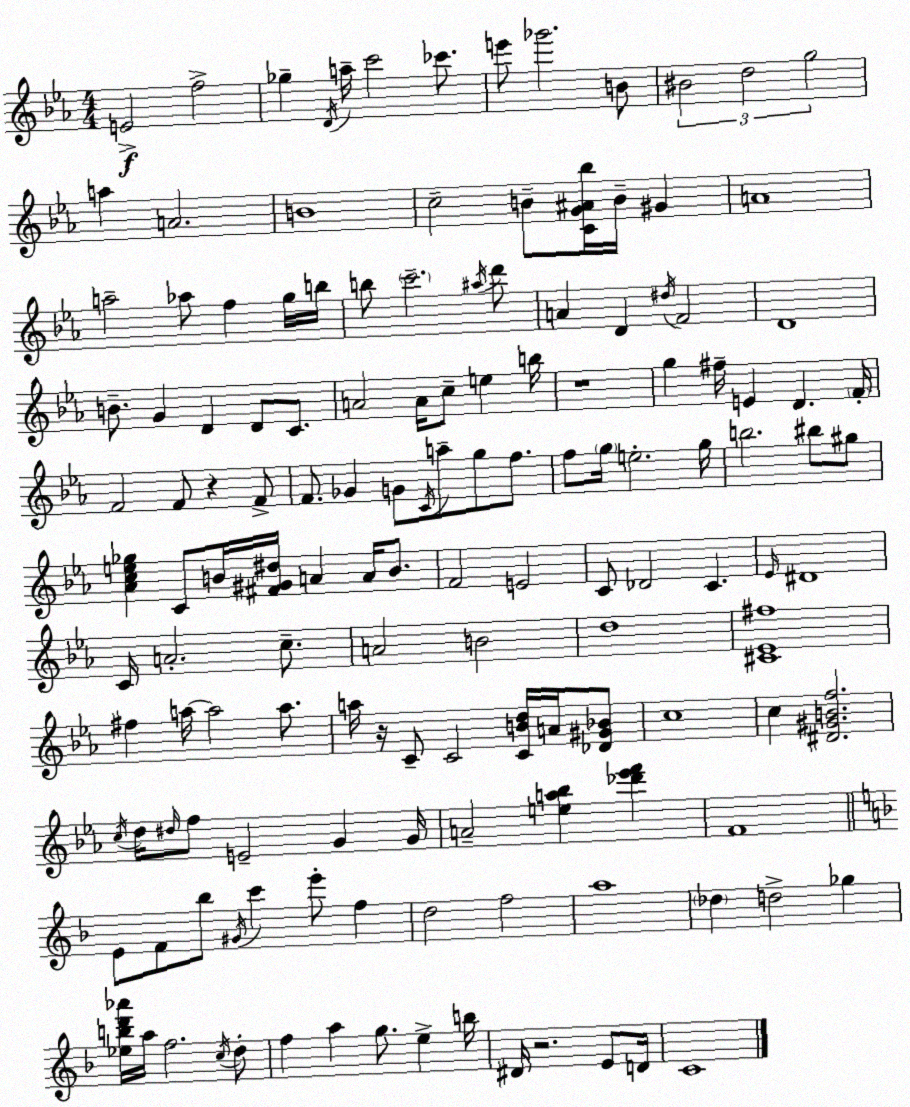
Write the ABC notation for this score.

X:1
T:
M:4/4
L:1/8
K:Cm
!f!!accent!=E4 !accent!f4 | !tenuto!_g2 {/D/2} !tenuto!=a/2 c'4 _c'3/2 | =e' _g'6 =B | (3^B4 d4 g4 |
=a2 =A6 | =B8 | !tenuto!c4 !tenuto!=B [CG^A_b]/2 !tenuto!=B/2 ^G2 | =A8 |
!tenuto!=a4 _a f2 g/2 =b/2 | =b !tenuto!c'6 {/^a/2} d' | =A2 D2 {/^d/2} F4 | D8 |
!tenuto!=B3/2 G2 D2 D C3/2 | =A4 =A/2 !tenuto!c =e2 =b/2 | z8 | g2 !tenuto!^f/2 =E2 D3 .=F/2 |
F4 F z2 !accent!F | F3/2 _G2 =G {/C/2} !tenuto!=a =g f3/2 | f g/2 .=e6 g/2 | =b6 ^b ^g |
[Ac=e_g]2 C =B/2 [^F^G^d]/2 =A2 =A/2 =B3/2 | F4 =E4 | C _D4 C3 | {E/2} ^D8 |
C/2 .=A6 !tenuto!c3/2 | =A4 =B4 | d8 | [^CE^f]8 |
^f2 =a/2- =a4 =a3/2 | =a/2 z/2 !tenuto!C C4 [C=Bd]/2 =A/2 [_D^G_B] | c8 | c2 [^D^G=Bf]6 |
{/c/2} d/2 {^d/2} f !tenuto!=E4 G2 G/2 | !tenuto!=A4 [=e=ab]2 [_d'_e'f']2 | F8 ||
K:F
E F b {/^G/2} c'2 .e' f2 | d4 f4 | a8 | _d2 !accent!=d4 _g2 |
[_e=bd'_a']/2 =a/2 f6 {/c/2} .d | f2 a2 g3/2 !accent!e2 =b/2 | ^D/2 z6 E =D/2 | C8 |]